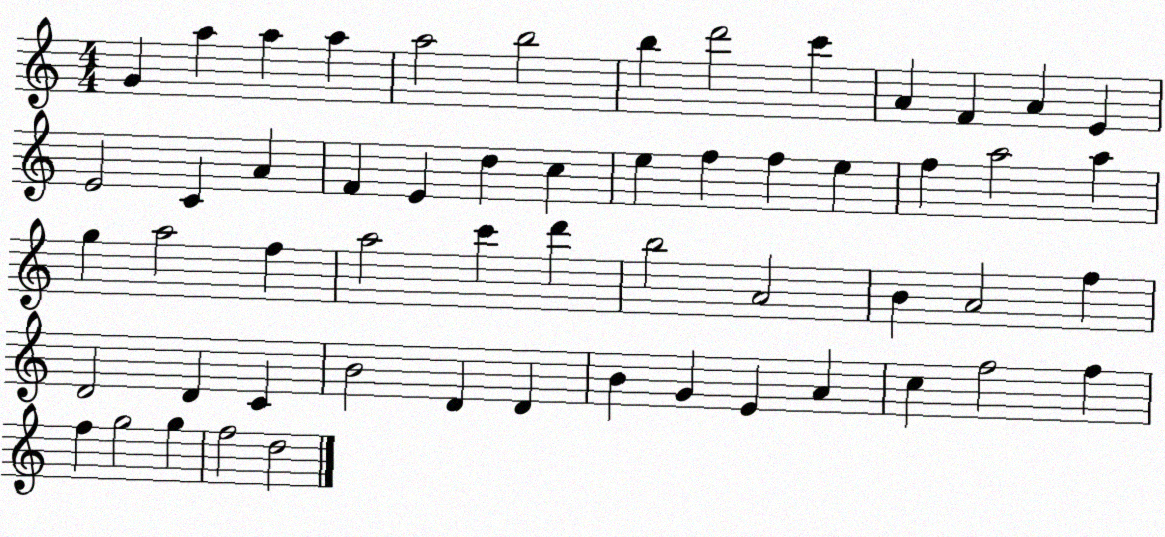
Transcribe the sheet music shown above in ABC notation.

X:1
T:
M:4/4
L:1/8
K:C
G2 a2 a2 a2 | a4 b4 | b2 d'4 c'2 | A2 F2 A2 E2 |
E4 C2 A2 | F2 E2 d2 c2 | e2 f2 f2 e2 | f2 a4 a2 |
g2 a4 f2 | a4 c'2 d'2 | b4 A4 | B2 A4 f2 |
D4 D2 C2 | B4 D2 D2 | B2 G2 E2 A2 | c2 f4 f2 |
f2 g4 g2 | f4 d4 |]